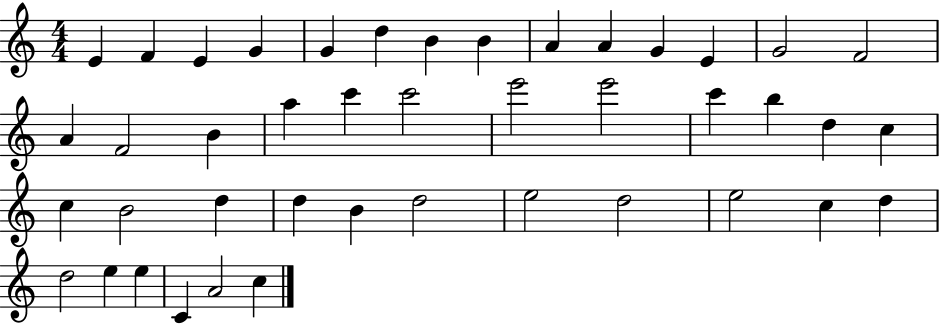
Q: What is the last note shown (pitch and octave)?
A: C5